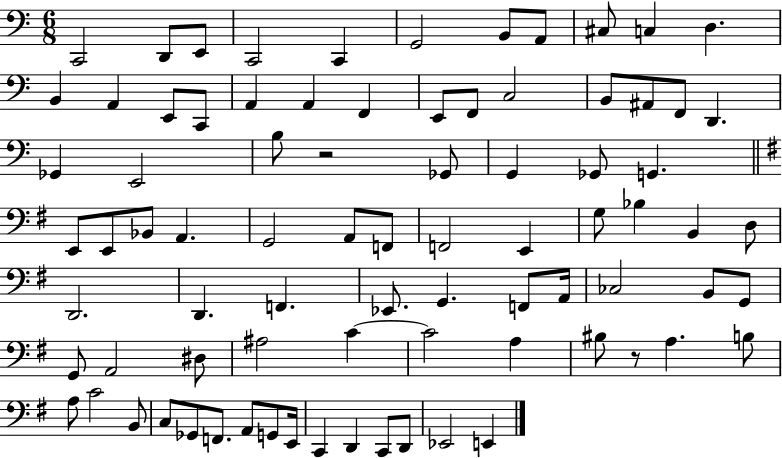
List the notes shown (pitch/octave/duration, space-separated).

C2/h D2/e E2/e C2/h C2/q G2/h B2/e A2/e C#3/e C3/q D3/q. B2/q A2/q E2/e C2/e A2/q A2/q F2/q E2/e F2/e C3/h B2/e A#2/e F2/e D2/q. Gb2/q E2/h B3/e R/h Gb2/e G2/q Gb2/e G2/q. E2/e E2/e Bb2/e A2/q. G2/h A2/e F2/e F2/h E2/q G3/e Bb3/q B2/q D3/e D2/h. D2/q. F2/q. Eb2/e. G2/q. F2/e A2/s Cb3/h B2/e G2/e G2/e A2/h D#3/e A#3/h C4/q C4/h A3/q B#3/e R/e A3/q. B3/e A3/e C4/h B2/e C3/e Gb2/e F2/e. A2/e G2/e E2/s C2/q D2/q C2/e D2/e Eb2/h E2/q